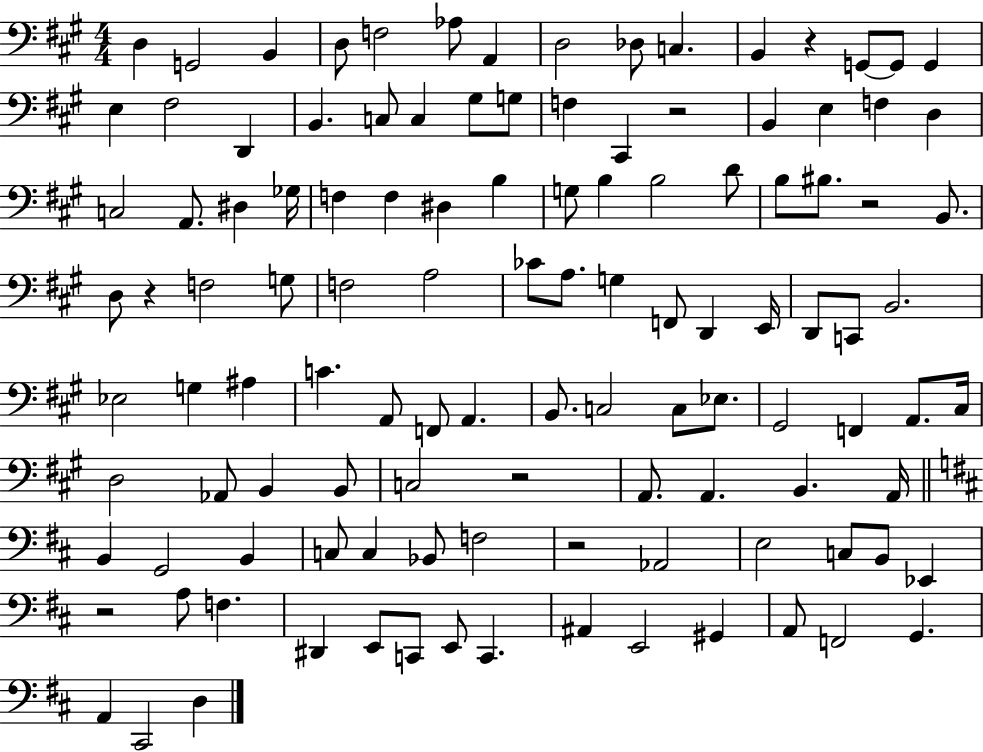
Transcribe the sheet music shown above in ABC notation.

X:1
T:
M:4/4
L:1/8
K:A clef=bass
D,2 =G,,4 B,,2 | D, =F,4 _A, =A,,2 | D,4 _D, =C,3 | B,,2 z2 =G,,- =G,, =G,,2 |
E,2 F,4 D,,2 | B,,3 =C, =C,2 G, =G, | =F,2 C,,2 z4 | B,,2 E,2 =F,2 D,2 |
=C,4 A,,3/2 ^D,2 _G,/2 | =F,2 =F,2 ^D,2 B,2 | =G, B,2 B,4 D | B, ^B,3/2 z4 =B,,3/2 |
D, z2 =F,4 =G, | =F,4 A,4 | _C A,3/2 =G,2 =F,, D,,2 E,,/2 | D,, =C,, B,,6 |
_E,4 =G,2 ^A,2 | =C3 A,, =F,, A,,3 | B,,3/2 =C,4 =C, _E,3/2 | G,,4 =F,,2 A,,3/2 C,/2 |
D,4 _A,, B,,2 B,, | =C,4 z4 | A,,3/2 A,,3 B,,3 A,,/2 ||
K:D clef=bass
B,,2 G,,4 B,,2 | =C, =C,2 _B,, =F,4 | z4 _A,,4 | E,4 =C, B,, _E,,2 |
z4 A, =F,3 | ^D,,2 E,, =C,, E,, =C,,3 | ^A,,2 E,,4 ^G,,2 | A,, =F,,4 G,,3 |
A,,2 C,,4 D,2 |]